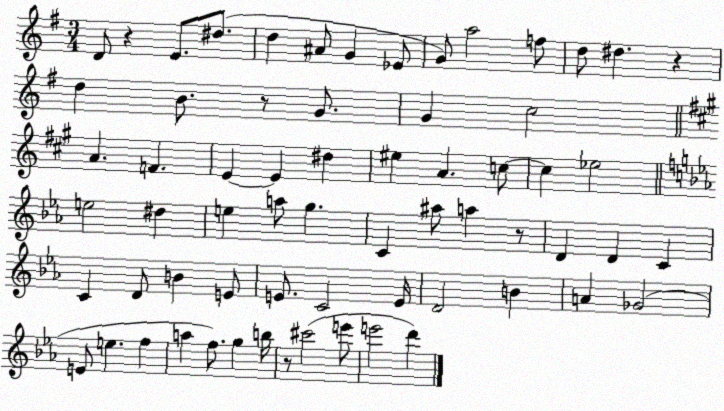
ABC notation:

X:1
T:
M:3/4
L:1/8
K:G
D z2 E3/2 (^d3/2 | d2 ^A G2 _E | G) a4 =f | d ^d3 z2 |
d2 B3/2 z G3/2 | G2 c4 ||
K:A
A3 =F3 | E2- E2 ^d2 | ^e2 A3 =c- | =c2 _e4 ||
K:Eb
=e4 ^d2 | =e2 =a g3 | C2 ^a =a2 z | D2 D2 C2 |
C2 D =B2 =E | =E3/2 C4 =E/2 | D4 =B2 | =A2 (_G4 |
=E =e3 f2 | =a2 f3/2) g2 =b/2 | z (^c'4 =e' | =e'4 d'2) |]